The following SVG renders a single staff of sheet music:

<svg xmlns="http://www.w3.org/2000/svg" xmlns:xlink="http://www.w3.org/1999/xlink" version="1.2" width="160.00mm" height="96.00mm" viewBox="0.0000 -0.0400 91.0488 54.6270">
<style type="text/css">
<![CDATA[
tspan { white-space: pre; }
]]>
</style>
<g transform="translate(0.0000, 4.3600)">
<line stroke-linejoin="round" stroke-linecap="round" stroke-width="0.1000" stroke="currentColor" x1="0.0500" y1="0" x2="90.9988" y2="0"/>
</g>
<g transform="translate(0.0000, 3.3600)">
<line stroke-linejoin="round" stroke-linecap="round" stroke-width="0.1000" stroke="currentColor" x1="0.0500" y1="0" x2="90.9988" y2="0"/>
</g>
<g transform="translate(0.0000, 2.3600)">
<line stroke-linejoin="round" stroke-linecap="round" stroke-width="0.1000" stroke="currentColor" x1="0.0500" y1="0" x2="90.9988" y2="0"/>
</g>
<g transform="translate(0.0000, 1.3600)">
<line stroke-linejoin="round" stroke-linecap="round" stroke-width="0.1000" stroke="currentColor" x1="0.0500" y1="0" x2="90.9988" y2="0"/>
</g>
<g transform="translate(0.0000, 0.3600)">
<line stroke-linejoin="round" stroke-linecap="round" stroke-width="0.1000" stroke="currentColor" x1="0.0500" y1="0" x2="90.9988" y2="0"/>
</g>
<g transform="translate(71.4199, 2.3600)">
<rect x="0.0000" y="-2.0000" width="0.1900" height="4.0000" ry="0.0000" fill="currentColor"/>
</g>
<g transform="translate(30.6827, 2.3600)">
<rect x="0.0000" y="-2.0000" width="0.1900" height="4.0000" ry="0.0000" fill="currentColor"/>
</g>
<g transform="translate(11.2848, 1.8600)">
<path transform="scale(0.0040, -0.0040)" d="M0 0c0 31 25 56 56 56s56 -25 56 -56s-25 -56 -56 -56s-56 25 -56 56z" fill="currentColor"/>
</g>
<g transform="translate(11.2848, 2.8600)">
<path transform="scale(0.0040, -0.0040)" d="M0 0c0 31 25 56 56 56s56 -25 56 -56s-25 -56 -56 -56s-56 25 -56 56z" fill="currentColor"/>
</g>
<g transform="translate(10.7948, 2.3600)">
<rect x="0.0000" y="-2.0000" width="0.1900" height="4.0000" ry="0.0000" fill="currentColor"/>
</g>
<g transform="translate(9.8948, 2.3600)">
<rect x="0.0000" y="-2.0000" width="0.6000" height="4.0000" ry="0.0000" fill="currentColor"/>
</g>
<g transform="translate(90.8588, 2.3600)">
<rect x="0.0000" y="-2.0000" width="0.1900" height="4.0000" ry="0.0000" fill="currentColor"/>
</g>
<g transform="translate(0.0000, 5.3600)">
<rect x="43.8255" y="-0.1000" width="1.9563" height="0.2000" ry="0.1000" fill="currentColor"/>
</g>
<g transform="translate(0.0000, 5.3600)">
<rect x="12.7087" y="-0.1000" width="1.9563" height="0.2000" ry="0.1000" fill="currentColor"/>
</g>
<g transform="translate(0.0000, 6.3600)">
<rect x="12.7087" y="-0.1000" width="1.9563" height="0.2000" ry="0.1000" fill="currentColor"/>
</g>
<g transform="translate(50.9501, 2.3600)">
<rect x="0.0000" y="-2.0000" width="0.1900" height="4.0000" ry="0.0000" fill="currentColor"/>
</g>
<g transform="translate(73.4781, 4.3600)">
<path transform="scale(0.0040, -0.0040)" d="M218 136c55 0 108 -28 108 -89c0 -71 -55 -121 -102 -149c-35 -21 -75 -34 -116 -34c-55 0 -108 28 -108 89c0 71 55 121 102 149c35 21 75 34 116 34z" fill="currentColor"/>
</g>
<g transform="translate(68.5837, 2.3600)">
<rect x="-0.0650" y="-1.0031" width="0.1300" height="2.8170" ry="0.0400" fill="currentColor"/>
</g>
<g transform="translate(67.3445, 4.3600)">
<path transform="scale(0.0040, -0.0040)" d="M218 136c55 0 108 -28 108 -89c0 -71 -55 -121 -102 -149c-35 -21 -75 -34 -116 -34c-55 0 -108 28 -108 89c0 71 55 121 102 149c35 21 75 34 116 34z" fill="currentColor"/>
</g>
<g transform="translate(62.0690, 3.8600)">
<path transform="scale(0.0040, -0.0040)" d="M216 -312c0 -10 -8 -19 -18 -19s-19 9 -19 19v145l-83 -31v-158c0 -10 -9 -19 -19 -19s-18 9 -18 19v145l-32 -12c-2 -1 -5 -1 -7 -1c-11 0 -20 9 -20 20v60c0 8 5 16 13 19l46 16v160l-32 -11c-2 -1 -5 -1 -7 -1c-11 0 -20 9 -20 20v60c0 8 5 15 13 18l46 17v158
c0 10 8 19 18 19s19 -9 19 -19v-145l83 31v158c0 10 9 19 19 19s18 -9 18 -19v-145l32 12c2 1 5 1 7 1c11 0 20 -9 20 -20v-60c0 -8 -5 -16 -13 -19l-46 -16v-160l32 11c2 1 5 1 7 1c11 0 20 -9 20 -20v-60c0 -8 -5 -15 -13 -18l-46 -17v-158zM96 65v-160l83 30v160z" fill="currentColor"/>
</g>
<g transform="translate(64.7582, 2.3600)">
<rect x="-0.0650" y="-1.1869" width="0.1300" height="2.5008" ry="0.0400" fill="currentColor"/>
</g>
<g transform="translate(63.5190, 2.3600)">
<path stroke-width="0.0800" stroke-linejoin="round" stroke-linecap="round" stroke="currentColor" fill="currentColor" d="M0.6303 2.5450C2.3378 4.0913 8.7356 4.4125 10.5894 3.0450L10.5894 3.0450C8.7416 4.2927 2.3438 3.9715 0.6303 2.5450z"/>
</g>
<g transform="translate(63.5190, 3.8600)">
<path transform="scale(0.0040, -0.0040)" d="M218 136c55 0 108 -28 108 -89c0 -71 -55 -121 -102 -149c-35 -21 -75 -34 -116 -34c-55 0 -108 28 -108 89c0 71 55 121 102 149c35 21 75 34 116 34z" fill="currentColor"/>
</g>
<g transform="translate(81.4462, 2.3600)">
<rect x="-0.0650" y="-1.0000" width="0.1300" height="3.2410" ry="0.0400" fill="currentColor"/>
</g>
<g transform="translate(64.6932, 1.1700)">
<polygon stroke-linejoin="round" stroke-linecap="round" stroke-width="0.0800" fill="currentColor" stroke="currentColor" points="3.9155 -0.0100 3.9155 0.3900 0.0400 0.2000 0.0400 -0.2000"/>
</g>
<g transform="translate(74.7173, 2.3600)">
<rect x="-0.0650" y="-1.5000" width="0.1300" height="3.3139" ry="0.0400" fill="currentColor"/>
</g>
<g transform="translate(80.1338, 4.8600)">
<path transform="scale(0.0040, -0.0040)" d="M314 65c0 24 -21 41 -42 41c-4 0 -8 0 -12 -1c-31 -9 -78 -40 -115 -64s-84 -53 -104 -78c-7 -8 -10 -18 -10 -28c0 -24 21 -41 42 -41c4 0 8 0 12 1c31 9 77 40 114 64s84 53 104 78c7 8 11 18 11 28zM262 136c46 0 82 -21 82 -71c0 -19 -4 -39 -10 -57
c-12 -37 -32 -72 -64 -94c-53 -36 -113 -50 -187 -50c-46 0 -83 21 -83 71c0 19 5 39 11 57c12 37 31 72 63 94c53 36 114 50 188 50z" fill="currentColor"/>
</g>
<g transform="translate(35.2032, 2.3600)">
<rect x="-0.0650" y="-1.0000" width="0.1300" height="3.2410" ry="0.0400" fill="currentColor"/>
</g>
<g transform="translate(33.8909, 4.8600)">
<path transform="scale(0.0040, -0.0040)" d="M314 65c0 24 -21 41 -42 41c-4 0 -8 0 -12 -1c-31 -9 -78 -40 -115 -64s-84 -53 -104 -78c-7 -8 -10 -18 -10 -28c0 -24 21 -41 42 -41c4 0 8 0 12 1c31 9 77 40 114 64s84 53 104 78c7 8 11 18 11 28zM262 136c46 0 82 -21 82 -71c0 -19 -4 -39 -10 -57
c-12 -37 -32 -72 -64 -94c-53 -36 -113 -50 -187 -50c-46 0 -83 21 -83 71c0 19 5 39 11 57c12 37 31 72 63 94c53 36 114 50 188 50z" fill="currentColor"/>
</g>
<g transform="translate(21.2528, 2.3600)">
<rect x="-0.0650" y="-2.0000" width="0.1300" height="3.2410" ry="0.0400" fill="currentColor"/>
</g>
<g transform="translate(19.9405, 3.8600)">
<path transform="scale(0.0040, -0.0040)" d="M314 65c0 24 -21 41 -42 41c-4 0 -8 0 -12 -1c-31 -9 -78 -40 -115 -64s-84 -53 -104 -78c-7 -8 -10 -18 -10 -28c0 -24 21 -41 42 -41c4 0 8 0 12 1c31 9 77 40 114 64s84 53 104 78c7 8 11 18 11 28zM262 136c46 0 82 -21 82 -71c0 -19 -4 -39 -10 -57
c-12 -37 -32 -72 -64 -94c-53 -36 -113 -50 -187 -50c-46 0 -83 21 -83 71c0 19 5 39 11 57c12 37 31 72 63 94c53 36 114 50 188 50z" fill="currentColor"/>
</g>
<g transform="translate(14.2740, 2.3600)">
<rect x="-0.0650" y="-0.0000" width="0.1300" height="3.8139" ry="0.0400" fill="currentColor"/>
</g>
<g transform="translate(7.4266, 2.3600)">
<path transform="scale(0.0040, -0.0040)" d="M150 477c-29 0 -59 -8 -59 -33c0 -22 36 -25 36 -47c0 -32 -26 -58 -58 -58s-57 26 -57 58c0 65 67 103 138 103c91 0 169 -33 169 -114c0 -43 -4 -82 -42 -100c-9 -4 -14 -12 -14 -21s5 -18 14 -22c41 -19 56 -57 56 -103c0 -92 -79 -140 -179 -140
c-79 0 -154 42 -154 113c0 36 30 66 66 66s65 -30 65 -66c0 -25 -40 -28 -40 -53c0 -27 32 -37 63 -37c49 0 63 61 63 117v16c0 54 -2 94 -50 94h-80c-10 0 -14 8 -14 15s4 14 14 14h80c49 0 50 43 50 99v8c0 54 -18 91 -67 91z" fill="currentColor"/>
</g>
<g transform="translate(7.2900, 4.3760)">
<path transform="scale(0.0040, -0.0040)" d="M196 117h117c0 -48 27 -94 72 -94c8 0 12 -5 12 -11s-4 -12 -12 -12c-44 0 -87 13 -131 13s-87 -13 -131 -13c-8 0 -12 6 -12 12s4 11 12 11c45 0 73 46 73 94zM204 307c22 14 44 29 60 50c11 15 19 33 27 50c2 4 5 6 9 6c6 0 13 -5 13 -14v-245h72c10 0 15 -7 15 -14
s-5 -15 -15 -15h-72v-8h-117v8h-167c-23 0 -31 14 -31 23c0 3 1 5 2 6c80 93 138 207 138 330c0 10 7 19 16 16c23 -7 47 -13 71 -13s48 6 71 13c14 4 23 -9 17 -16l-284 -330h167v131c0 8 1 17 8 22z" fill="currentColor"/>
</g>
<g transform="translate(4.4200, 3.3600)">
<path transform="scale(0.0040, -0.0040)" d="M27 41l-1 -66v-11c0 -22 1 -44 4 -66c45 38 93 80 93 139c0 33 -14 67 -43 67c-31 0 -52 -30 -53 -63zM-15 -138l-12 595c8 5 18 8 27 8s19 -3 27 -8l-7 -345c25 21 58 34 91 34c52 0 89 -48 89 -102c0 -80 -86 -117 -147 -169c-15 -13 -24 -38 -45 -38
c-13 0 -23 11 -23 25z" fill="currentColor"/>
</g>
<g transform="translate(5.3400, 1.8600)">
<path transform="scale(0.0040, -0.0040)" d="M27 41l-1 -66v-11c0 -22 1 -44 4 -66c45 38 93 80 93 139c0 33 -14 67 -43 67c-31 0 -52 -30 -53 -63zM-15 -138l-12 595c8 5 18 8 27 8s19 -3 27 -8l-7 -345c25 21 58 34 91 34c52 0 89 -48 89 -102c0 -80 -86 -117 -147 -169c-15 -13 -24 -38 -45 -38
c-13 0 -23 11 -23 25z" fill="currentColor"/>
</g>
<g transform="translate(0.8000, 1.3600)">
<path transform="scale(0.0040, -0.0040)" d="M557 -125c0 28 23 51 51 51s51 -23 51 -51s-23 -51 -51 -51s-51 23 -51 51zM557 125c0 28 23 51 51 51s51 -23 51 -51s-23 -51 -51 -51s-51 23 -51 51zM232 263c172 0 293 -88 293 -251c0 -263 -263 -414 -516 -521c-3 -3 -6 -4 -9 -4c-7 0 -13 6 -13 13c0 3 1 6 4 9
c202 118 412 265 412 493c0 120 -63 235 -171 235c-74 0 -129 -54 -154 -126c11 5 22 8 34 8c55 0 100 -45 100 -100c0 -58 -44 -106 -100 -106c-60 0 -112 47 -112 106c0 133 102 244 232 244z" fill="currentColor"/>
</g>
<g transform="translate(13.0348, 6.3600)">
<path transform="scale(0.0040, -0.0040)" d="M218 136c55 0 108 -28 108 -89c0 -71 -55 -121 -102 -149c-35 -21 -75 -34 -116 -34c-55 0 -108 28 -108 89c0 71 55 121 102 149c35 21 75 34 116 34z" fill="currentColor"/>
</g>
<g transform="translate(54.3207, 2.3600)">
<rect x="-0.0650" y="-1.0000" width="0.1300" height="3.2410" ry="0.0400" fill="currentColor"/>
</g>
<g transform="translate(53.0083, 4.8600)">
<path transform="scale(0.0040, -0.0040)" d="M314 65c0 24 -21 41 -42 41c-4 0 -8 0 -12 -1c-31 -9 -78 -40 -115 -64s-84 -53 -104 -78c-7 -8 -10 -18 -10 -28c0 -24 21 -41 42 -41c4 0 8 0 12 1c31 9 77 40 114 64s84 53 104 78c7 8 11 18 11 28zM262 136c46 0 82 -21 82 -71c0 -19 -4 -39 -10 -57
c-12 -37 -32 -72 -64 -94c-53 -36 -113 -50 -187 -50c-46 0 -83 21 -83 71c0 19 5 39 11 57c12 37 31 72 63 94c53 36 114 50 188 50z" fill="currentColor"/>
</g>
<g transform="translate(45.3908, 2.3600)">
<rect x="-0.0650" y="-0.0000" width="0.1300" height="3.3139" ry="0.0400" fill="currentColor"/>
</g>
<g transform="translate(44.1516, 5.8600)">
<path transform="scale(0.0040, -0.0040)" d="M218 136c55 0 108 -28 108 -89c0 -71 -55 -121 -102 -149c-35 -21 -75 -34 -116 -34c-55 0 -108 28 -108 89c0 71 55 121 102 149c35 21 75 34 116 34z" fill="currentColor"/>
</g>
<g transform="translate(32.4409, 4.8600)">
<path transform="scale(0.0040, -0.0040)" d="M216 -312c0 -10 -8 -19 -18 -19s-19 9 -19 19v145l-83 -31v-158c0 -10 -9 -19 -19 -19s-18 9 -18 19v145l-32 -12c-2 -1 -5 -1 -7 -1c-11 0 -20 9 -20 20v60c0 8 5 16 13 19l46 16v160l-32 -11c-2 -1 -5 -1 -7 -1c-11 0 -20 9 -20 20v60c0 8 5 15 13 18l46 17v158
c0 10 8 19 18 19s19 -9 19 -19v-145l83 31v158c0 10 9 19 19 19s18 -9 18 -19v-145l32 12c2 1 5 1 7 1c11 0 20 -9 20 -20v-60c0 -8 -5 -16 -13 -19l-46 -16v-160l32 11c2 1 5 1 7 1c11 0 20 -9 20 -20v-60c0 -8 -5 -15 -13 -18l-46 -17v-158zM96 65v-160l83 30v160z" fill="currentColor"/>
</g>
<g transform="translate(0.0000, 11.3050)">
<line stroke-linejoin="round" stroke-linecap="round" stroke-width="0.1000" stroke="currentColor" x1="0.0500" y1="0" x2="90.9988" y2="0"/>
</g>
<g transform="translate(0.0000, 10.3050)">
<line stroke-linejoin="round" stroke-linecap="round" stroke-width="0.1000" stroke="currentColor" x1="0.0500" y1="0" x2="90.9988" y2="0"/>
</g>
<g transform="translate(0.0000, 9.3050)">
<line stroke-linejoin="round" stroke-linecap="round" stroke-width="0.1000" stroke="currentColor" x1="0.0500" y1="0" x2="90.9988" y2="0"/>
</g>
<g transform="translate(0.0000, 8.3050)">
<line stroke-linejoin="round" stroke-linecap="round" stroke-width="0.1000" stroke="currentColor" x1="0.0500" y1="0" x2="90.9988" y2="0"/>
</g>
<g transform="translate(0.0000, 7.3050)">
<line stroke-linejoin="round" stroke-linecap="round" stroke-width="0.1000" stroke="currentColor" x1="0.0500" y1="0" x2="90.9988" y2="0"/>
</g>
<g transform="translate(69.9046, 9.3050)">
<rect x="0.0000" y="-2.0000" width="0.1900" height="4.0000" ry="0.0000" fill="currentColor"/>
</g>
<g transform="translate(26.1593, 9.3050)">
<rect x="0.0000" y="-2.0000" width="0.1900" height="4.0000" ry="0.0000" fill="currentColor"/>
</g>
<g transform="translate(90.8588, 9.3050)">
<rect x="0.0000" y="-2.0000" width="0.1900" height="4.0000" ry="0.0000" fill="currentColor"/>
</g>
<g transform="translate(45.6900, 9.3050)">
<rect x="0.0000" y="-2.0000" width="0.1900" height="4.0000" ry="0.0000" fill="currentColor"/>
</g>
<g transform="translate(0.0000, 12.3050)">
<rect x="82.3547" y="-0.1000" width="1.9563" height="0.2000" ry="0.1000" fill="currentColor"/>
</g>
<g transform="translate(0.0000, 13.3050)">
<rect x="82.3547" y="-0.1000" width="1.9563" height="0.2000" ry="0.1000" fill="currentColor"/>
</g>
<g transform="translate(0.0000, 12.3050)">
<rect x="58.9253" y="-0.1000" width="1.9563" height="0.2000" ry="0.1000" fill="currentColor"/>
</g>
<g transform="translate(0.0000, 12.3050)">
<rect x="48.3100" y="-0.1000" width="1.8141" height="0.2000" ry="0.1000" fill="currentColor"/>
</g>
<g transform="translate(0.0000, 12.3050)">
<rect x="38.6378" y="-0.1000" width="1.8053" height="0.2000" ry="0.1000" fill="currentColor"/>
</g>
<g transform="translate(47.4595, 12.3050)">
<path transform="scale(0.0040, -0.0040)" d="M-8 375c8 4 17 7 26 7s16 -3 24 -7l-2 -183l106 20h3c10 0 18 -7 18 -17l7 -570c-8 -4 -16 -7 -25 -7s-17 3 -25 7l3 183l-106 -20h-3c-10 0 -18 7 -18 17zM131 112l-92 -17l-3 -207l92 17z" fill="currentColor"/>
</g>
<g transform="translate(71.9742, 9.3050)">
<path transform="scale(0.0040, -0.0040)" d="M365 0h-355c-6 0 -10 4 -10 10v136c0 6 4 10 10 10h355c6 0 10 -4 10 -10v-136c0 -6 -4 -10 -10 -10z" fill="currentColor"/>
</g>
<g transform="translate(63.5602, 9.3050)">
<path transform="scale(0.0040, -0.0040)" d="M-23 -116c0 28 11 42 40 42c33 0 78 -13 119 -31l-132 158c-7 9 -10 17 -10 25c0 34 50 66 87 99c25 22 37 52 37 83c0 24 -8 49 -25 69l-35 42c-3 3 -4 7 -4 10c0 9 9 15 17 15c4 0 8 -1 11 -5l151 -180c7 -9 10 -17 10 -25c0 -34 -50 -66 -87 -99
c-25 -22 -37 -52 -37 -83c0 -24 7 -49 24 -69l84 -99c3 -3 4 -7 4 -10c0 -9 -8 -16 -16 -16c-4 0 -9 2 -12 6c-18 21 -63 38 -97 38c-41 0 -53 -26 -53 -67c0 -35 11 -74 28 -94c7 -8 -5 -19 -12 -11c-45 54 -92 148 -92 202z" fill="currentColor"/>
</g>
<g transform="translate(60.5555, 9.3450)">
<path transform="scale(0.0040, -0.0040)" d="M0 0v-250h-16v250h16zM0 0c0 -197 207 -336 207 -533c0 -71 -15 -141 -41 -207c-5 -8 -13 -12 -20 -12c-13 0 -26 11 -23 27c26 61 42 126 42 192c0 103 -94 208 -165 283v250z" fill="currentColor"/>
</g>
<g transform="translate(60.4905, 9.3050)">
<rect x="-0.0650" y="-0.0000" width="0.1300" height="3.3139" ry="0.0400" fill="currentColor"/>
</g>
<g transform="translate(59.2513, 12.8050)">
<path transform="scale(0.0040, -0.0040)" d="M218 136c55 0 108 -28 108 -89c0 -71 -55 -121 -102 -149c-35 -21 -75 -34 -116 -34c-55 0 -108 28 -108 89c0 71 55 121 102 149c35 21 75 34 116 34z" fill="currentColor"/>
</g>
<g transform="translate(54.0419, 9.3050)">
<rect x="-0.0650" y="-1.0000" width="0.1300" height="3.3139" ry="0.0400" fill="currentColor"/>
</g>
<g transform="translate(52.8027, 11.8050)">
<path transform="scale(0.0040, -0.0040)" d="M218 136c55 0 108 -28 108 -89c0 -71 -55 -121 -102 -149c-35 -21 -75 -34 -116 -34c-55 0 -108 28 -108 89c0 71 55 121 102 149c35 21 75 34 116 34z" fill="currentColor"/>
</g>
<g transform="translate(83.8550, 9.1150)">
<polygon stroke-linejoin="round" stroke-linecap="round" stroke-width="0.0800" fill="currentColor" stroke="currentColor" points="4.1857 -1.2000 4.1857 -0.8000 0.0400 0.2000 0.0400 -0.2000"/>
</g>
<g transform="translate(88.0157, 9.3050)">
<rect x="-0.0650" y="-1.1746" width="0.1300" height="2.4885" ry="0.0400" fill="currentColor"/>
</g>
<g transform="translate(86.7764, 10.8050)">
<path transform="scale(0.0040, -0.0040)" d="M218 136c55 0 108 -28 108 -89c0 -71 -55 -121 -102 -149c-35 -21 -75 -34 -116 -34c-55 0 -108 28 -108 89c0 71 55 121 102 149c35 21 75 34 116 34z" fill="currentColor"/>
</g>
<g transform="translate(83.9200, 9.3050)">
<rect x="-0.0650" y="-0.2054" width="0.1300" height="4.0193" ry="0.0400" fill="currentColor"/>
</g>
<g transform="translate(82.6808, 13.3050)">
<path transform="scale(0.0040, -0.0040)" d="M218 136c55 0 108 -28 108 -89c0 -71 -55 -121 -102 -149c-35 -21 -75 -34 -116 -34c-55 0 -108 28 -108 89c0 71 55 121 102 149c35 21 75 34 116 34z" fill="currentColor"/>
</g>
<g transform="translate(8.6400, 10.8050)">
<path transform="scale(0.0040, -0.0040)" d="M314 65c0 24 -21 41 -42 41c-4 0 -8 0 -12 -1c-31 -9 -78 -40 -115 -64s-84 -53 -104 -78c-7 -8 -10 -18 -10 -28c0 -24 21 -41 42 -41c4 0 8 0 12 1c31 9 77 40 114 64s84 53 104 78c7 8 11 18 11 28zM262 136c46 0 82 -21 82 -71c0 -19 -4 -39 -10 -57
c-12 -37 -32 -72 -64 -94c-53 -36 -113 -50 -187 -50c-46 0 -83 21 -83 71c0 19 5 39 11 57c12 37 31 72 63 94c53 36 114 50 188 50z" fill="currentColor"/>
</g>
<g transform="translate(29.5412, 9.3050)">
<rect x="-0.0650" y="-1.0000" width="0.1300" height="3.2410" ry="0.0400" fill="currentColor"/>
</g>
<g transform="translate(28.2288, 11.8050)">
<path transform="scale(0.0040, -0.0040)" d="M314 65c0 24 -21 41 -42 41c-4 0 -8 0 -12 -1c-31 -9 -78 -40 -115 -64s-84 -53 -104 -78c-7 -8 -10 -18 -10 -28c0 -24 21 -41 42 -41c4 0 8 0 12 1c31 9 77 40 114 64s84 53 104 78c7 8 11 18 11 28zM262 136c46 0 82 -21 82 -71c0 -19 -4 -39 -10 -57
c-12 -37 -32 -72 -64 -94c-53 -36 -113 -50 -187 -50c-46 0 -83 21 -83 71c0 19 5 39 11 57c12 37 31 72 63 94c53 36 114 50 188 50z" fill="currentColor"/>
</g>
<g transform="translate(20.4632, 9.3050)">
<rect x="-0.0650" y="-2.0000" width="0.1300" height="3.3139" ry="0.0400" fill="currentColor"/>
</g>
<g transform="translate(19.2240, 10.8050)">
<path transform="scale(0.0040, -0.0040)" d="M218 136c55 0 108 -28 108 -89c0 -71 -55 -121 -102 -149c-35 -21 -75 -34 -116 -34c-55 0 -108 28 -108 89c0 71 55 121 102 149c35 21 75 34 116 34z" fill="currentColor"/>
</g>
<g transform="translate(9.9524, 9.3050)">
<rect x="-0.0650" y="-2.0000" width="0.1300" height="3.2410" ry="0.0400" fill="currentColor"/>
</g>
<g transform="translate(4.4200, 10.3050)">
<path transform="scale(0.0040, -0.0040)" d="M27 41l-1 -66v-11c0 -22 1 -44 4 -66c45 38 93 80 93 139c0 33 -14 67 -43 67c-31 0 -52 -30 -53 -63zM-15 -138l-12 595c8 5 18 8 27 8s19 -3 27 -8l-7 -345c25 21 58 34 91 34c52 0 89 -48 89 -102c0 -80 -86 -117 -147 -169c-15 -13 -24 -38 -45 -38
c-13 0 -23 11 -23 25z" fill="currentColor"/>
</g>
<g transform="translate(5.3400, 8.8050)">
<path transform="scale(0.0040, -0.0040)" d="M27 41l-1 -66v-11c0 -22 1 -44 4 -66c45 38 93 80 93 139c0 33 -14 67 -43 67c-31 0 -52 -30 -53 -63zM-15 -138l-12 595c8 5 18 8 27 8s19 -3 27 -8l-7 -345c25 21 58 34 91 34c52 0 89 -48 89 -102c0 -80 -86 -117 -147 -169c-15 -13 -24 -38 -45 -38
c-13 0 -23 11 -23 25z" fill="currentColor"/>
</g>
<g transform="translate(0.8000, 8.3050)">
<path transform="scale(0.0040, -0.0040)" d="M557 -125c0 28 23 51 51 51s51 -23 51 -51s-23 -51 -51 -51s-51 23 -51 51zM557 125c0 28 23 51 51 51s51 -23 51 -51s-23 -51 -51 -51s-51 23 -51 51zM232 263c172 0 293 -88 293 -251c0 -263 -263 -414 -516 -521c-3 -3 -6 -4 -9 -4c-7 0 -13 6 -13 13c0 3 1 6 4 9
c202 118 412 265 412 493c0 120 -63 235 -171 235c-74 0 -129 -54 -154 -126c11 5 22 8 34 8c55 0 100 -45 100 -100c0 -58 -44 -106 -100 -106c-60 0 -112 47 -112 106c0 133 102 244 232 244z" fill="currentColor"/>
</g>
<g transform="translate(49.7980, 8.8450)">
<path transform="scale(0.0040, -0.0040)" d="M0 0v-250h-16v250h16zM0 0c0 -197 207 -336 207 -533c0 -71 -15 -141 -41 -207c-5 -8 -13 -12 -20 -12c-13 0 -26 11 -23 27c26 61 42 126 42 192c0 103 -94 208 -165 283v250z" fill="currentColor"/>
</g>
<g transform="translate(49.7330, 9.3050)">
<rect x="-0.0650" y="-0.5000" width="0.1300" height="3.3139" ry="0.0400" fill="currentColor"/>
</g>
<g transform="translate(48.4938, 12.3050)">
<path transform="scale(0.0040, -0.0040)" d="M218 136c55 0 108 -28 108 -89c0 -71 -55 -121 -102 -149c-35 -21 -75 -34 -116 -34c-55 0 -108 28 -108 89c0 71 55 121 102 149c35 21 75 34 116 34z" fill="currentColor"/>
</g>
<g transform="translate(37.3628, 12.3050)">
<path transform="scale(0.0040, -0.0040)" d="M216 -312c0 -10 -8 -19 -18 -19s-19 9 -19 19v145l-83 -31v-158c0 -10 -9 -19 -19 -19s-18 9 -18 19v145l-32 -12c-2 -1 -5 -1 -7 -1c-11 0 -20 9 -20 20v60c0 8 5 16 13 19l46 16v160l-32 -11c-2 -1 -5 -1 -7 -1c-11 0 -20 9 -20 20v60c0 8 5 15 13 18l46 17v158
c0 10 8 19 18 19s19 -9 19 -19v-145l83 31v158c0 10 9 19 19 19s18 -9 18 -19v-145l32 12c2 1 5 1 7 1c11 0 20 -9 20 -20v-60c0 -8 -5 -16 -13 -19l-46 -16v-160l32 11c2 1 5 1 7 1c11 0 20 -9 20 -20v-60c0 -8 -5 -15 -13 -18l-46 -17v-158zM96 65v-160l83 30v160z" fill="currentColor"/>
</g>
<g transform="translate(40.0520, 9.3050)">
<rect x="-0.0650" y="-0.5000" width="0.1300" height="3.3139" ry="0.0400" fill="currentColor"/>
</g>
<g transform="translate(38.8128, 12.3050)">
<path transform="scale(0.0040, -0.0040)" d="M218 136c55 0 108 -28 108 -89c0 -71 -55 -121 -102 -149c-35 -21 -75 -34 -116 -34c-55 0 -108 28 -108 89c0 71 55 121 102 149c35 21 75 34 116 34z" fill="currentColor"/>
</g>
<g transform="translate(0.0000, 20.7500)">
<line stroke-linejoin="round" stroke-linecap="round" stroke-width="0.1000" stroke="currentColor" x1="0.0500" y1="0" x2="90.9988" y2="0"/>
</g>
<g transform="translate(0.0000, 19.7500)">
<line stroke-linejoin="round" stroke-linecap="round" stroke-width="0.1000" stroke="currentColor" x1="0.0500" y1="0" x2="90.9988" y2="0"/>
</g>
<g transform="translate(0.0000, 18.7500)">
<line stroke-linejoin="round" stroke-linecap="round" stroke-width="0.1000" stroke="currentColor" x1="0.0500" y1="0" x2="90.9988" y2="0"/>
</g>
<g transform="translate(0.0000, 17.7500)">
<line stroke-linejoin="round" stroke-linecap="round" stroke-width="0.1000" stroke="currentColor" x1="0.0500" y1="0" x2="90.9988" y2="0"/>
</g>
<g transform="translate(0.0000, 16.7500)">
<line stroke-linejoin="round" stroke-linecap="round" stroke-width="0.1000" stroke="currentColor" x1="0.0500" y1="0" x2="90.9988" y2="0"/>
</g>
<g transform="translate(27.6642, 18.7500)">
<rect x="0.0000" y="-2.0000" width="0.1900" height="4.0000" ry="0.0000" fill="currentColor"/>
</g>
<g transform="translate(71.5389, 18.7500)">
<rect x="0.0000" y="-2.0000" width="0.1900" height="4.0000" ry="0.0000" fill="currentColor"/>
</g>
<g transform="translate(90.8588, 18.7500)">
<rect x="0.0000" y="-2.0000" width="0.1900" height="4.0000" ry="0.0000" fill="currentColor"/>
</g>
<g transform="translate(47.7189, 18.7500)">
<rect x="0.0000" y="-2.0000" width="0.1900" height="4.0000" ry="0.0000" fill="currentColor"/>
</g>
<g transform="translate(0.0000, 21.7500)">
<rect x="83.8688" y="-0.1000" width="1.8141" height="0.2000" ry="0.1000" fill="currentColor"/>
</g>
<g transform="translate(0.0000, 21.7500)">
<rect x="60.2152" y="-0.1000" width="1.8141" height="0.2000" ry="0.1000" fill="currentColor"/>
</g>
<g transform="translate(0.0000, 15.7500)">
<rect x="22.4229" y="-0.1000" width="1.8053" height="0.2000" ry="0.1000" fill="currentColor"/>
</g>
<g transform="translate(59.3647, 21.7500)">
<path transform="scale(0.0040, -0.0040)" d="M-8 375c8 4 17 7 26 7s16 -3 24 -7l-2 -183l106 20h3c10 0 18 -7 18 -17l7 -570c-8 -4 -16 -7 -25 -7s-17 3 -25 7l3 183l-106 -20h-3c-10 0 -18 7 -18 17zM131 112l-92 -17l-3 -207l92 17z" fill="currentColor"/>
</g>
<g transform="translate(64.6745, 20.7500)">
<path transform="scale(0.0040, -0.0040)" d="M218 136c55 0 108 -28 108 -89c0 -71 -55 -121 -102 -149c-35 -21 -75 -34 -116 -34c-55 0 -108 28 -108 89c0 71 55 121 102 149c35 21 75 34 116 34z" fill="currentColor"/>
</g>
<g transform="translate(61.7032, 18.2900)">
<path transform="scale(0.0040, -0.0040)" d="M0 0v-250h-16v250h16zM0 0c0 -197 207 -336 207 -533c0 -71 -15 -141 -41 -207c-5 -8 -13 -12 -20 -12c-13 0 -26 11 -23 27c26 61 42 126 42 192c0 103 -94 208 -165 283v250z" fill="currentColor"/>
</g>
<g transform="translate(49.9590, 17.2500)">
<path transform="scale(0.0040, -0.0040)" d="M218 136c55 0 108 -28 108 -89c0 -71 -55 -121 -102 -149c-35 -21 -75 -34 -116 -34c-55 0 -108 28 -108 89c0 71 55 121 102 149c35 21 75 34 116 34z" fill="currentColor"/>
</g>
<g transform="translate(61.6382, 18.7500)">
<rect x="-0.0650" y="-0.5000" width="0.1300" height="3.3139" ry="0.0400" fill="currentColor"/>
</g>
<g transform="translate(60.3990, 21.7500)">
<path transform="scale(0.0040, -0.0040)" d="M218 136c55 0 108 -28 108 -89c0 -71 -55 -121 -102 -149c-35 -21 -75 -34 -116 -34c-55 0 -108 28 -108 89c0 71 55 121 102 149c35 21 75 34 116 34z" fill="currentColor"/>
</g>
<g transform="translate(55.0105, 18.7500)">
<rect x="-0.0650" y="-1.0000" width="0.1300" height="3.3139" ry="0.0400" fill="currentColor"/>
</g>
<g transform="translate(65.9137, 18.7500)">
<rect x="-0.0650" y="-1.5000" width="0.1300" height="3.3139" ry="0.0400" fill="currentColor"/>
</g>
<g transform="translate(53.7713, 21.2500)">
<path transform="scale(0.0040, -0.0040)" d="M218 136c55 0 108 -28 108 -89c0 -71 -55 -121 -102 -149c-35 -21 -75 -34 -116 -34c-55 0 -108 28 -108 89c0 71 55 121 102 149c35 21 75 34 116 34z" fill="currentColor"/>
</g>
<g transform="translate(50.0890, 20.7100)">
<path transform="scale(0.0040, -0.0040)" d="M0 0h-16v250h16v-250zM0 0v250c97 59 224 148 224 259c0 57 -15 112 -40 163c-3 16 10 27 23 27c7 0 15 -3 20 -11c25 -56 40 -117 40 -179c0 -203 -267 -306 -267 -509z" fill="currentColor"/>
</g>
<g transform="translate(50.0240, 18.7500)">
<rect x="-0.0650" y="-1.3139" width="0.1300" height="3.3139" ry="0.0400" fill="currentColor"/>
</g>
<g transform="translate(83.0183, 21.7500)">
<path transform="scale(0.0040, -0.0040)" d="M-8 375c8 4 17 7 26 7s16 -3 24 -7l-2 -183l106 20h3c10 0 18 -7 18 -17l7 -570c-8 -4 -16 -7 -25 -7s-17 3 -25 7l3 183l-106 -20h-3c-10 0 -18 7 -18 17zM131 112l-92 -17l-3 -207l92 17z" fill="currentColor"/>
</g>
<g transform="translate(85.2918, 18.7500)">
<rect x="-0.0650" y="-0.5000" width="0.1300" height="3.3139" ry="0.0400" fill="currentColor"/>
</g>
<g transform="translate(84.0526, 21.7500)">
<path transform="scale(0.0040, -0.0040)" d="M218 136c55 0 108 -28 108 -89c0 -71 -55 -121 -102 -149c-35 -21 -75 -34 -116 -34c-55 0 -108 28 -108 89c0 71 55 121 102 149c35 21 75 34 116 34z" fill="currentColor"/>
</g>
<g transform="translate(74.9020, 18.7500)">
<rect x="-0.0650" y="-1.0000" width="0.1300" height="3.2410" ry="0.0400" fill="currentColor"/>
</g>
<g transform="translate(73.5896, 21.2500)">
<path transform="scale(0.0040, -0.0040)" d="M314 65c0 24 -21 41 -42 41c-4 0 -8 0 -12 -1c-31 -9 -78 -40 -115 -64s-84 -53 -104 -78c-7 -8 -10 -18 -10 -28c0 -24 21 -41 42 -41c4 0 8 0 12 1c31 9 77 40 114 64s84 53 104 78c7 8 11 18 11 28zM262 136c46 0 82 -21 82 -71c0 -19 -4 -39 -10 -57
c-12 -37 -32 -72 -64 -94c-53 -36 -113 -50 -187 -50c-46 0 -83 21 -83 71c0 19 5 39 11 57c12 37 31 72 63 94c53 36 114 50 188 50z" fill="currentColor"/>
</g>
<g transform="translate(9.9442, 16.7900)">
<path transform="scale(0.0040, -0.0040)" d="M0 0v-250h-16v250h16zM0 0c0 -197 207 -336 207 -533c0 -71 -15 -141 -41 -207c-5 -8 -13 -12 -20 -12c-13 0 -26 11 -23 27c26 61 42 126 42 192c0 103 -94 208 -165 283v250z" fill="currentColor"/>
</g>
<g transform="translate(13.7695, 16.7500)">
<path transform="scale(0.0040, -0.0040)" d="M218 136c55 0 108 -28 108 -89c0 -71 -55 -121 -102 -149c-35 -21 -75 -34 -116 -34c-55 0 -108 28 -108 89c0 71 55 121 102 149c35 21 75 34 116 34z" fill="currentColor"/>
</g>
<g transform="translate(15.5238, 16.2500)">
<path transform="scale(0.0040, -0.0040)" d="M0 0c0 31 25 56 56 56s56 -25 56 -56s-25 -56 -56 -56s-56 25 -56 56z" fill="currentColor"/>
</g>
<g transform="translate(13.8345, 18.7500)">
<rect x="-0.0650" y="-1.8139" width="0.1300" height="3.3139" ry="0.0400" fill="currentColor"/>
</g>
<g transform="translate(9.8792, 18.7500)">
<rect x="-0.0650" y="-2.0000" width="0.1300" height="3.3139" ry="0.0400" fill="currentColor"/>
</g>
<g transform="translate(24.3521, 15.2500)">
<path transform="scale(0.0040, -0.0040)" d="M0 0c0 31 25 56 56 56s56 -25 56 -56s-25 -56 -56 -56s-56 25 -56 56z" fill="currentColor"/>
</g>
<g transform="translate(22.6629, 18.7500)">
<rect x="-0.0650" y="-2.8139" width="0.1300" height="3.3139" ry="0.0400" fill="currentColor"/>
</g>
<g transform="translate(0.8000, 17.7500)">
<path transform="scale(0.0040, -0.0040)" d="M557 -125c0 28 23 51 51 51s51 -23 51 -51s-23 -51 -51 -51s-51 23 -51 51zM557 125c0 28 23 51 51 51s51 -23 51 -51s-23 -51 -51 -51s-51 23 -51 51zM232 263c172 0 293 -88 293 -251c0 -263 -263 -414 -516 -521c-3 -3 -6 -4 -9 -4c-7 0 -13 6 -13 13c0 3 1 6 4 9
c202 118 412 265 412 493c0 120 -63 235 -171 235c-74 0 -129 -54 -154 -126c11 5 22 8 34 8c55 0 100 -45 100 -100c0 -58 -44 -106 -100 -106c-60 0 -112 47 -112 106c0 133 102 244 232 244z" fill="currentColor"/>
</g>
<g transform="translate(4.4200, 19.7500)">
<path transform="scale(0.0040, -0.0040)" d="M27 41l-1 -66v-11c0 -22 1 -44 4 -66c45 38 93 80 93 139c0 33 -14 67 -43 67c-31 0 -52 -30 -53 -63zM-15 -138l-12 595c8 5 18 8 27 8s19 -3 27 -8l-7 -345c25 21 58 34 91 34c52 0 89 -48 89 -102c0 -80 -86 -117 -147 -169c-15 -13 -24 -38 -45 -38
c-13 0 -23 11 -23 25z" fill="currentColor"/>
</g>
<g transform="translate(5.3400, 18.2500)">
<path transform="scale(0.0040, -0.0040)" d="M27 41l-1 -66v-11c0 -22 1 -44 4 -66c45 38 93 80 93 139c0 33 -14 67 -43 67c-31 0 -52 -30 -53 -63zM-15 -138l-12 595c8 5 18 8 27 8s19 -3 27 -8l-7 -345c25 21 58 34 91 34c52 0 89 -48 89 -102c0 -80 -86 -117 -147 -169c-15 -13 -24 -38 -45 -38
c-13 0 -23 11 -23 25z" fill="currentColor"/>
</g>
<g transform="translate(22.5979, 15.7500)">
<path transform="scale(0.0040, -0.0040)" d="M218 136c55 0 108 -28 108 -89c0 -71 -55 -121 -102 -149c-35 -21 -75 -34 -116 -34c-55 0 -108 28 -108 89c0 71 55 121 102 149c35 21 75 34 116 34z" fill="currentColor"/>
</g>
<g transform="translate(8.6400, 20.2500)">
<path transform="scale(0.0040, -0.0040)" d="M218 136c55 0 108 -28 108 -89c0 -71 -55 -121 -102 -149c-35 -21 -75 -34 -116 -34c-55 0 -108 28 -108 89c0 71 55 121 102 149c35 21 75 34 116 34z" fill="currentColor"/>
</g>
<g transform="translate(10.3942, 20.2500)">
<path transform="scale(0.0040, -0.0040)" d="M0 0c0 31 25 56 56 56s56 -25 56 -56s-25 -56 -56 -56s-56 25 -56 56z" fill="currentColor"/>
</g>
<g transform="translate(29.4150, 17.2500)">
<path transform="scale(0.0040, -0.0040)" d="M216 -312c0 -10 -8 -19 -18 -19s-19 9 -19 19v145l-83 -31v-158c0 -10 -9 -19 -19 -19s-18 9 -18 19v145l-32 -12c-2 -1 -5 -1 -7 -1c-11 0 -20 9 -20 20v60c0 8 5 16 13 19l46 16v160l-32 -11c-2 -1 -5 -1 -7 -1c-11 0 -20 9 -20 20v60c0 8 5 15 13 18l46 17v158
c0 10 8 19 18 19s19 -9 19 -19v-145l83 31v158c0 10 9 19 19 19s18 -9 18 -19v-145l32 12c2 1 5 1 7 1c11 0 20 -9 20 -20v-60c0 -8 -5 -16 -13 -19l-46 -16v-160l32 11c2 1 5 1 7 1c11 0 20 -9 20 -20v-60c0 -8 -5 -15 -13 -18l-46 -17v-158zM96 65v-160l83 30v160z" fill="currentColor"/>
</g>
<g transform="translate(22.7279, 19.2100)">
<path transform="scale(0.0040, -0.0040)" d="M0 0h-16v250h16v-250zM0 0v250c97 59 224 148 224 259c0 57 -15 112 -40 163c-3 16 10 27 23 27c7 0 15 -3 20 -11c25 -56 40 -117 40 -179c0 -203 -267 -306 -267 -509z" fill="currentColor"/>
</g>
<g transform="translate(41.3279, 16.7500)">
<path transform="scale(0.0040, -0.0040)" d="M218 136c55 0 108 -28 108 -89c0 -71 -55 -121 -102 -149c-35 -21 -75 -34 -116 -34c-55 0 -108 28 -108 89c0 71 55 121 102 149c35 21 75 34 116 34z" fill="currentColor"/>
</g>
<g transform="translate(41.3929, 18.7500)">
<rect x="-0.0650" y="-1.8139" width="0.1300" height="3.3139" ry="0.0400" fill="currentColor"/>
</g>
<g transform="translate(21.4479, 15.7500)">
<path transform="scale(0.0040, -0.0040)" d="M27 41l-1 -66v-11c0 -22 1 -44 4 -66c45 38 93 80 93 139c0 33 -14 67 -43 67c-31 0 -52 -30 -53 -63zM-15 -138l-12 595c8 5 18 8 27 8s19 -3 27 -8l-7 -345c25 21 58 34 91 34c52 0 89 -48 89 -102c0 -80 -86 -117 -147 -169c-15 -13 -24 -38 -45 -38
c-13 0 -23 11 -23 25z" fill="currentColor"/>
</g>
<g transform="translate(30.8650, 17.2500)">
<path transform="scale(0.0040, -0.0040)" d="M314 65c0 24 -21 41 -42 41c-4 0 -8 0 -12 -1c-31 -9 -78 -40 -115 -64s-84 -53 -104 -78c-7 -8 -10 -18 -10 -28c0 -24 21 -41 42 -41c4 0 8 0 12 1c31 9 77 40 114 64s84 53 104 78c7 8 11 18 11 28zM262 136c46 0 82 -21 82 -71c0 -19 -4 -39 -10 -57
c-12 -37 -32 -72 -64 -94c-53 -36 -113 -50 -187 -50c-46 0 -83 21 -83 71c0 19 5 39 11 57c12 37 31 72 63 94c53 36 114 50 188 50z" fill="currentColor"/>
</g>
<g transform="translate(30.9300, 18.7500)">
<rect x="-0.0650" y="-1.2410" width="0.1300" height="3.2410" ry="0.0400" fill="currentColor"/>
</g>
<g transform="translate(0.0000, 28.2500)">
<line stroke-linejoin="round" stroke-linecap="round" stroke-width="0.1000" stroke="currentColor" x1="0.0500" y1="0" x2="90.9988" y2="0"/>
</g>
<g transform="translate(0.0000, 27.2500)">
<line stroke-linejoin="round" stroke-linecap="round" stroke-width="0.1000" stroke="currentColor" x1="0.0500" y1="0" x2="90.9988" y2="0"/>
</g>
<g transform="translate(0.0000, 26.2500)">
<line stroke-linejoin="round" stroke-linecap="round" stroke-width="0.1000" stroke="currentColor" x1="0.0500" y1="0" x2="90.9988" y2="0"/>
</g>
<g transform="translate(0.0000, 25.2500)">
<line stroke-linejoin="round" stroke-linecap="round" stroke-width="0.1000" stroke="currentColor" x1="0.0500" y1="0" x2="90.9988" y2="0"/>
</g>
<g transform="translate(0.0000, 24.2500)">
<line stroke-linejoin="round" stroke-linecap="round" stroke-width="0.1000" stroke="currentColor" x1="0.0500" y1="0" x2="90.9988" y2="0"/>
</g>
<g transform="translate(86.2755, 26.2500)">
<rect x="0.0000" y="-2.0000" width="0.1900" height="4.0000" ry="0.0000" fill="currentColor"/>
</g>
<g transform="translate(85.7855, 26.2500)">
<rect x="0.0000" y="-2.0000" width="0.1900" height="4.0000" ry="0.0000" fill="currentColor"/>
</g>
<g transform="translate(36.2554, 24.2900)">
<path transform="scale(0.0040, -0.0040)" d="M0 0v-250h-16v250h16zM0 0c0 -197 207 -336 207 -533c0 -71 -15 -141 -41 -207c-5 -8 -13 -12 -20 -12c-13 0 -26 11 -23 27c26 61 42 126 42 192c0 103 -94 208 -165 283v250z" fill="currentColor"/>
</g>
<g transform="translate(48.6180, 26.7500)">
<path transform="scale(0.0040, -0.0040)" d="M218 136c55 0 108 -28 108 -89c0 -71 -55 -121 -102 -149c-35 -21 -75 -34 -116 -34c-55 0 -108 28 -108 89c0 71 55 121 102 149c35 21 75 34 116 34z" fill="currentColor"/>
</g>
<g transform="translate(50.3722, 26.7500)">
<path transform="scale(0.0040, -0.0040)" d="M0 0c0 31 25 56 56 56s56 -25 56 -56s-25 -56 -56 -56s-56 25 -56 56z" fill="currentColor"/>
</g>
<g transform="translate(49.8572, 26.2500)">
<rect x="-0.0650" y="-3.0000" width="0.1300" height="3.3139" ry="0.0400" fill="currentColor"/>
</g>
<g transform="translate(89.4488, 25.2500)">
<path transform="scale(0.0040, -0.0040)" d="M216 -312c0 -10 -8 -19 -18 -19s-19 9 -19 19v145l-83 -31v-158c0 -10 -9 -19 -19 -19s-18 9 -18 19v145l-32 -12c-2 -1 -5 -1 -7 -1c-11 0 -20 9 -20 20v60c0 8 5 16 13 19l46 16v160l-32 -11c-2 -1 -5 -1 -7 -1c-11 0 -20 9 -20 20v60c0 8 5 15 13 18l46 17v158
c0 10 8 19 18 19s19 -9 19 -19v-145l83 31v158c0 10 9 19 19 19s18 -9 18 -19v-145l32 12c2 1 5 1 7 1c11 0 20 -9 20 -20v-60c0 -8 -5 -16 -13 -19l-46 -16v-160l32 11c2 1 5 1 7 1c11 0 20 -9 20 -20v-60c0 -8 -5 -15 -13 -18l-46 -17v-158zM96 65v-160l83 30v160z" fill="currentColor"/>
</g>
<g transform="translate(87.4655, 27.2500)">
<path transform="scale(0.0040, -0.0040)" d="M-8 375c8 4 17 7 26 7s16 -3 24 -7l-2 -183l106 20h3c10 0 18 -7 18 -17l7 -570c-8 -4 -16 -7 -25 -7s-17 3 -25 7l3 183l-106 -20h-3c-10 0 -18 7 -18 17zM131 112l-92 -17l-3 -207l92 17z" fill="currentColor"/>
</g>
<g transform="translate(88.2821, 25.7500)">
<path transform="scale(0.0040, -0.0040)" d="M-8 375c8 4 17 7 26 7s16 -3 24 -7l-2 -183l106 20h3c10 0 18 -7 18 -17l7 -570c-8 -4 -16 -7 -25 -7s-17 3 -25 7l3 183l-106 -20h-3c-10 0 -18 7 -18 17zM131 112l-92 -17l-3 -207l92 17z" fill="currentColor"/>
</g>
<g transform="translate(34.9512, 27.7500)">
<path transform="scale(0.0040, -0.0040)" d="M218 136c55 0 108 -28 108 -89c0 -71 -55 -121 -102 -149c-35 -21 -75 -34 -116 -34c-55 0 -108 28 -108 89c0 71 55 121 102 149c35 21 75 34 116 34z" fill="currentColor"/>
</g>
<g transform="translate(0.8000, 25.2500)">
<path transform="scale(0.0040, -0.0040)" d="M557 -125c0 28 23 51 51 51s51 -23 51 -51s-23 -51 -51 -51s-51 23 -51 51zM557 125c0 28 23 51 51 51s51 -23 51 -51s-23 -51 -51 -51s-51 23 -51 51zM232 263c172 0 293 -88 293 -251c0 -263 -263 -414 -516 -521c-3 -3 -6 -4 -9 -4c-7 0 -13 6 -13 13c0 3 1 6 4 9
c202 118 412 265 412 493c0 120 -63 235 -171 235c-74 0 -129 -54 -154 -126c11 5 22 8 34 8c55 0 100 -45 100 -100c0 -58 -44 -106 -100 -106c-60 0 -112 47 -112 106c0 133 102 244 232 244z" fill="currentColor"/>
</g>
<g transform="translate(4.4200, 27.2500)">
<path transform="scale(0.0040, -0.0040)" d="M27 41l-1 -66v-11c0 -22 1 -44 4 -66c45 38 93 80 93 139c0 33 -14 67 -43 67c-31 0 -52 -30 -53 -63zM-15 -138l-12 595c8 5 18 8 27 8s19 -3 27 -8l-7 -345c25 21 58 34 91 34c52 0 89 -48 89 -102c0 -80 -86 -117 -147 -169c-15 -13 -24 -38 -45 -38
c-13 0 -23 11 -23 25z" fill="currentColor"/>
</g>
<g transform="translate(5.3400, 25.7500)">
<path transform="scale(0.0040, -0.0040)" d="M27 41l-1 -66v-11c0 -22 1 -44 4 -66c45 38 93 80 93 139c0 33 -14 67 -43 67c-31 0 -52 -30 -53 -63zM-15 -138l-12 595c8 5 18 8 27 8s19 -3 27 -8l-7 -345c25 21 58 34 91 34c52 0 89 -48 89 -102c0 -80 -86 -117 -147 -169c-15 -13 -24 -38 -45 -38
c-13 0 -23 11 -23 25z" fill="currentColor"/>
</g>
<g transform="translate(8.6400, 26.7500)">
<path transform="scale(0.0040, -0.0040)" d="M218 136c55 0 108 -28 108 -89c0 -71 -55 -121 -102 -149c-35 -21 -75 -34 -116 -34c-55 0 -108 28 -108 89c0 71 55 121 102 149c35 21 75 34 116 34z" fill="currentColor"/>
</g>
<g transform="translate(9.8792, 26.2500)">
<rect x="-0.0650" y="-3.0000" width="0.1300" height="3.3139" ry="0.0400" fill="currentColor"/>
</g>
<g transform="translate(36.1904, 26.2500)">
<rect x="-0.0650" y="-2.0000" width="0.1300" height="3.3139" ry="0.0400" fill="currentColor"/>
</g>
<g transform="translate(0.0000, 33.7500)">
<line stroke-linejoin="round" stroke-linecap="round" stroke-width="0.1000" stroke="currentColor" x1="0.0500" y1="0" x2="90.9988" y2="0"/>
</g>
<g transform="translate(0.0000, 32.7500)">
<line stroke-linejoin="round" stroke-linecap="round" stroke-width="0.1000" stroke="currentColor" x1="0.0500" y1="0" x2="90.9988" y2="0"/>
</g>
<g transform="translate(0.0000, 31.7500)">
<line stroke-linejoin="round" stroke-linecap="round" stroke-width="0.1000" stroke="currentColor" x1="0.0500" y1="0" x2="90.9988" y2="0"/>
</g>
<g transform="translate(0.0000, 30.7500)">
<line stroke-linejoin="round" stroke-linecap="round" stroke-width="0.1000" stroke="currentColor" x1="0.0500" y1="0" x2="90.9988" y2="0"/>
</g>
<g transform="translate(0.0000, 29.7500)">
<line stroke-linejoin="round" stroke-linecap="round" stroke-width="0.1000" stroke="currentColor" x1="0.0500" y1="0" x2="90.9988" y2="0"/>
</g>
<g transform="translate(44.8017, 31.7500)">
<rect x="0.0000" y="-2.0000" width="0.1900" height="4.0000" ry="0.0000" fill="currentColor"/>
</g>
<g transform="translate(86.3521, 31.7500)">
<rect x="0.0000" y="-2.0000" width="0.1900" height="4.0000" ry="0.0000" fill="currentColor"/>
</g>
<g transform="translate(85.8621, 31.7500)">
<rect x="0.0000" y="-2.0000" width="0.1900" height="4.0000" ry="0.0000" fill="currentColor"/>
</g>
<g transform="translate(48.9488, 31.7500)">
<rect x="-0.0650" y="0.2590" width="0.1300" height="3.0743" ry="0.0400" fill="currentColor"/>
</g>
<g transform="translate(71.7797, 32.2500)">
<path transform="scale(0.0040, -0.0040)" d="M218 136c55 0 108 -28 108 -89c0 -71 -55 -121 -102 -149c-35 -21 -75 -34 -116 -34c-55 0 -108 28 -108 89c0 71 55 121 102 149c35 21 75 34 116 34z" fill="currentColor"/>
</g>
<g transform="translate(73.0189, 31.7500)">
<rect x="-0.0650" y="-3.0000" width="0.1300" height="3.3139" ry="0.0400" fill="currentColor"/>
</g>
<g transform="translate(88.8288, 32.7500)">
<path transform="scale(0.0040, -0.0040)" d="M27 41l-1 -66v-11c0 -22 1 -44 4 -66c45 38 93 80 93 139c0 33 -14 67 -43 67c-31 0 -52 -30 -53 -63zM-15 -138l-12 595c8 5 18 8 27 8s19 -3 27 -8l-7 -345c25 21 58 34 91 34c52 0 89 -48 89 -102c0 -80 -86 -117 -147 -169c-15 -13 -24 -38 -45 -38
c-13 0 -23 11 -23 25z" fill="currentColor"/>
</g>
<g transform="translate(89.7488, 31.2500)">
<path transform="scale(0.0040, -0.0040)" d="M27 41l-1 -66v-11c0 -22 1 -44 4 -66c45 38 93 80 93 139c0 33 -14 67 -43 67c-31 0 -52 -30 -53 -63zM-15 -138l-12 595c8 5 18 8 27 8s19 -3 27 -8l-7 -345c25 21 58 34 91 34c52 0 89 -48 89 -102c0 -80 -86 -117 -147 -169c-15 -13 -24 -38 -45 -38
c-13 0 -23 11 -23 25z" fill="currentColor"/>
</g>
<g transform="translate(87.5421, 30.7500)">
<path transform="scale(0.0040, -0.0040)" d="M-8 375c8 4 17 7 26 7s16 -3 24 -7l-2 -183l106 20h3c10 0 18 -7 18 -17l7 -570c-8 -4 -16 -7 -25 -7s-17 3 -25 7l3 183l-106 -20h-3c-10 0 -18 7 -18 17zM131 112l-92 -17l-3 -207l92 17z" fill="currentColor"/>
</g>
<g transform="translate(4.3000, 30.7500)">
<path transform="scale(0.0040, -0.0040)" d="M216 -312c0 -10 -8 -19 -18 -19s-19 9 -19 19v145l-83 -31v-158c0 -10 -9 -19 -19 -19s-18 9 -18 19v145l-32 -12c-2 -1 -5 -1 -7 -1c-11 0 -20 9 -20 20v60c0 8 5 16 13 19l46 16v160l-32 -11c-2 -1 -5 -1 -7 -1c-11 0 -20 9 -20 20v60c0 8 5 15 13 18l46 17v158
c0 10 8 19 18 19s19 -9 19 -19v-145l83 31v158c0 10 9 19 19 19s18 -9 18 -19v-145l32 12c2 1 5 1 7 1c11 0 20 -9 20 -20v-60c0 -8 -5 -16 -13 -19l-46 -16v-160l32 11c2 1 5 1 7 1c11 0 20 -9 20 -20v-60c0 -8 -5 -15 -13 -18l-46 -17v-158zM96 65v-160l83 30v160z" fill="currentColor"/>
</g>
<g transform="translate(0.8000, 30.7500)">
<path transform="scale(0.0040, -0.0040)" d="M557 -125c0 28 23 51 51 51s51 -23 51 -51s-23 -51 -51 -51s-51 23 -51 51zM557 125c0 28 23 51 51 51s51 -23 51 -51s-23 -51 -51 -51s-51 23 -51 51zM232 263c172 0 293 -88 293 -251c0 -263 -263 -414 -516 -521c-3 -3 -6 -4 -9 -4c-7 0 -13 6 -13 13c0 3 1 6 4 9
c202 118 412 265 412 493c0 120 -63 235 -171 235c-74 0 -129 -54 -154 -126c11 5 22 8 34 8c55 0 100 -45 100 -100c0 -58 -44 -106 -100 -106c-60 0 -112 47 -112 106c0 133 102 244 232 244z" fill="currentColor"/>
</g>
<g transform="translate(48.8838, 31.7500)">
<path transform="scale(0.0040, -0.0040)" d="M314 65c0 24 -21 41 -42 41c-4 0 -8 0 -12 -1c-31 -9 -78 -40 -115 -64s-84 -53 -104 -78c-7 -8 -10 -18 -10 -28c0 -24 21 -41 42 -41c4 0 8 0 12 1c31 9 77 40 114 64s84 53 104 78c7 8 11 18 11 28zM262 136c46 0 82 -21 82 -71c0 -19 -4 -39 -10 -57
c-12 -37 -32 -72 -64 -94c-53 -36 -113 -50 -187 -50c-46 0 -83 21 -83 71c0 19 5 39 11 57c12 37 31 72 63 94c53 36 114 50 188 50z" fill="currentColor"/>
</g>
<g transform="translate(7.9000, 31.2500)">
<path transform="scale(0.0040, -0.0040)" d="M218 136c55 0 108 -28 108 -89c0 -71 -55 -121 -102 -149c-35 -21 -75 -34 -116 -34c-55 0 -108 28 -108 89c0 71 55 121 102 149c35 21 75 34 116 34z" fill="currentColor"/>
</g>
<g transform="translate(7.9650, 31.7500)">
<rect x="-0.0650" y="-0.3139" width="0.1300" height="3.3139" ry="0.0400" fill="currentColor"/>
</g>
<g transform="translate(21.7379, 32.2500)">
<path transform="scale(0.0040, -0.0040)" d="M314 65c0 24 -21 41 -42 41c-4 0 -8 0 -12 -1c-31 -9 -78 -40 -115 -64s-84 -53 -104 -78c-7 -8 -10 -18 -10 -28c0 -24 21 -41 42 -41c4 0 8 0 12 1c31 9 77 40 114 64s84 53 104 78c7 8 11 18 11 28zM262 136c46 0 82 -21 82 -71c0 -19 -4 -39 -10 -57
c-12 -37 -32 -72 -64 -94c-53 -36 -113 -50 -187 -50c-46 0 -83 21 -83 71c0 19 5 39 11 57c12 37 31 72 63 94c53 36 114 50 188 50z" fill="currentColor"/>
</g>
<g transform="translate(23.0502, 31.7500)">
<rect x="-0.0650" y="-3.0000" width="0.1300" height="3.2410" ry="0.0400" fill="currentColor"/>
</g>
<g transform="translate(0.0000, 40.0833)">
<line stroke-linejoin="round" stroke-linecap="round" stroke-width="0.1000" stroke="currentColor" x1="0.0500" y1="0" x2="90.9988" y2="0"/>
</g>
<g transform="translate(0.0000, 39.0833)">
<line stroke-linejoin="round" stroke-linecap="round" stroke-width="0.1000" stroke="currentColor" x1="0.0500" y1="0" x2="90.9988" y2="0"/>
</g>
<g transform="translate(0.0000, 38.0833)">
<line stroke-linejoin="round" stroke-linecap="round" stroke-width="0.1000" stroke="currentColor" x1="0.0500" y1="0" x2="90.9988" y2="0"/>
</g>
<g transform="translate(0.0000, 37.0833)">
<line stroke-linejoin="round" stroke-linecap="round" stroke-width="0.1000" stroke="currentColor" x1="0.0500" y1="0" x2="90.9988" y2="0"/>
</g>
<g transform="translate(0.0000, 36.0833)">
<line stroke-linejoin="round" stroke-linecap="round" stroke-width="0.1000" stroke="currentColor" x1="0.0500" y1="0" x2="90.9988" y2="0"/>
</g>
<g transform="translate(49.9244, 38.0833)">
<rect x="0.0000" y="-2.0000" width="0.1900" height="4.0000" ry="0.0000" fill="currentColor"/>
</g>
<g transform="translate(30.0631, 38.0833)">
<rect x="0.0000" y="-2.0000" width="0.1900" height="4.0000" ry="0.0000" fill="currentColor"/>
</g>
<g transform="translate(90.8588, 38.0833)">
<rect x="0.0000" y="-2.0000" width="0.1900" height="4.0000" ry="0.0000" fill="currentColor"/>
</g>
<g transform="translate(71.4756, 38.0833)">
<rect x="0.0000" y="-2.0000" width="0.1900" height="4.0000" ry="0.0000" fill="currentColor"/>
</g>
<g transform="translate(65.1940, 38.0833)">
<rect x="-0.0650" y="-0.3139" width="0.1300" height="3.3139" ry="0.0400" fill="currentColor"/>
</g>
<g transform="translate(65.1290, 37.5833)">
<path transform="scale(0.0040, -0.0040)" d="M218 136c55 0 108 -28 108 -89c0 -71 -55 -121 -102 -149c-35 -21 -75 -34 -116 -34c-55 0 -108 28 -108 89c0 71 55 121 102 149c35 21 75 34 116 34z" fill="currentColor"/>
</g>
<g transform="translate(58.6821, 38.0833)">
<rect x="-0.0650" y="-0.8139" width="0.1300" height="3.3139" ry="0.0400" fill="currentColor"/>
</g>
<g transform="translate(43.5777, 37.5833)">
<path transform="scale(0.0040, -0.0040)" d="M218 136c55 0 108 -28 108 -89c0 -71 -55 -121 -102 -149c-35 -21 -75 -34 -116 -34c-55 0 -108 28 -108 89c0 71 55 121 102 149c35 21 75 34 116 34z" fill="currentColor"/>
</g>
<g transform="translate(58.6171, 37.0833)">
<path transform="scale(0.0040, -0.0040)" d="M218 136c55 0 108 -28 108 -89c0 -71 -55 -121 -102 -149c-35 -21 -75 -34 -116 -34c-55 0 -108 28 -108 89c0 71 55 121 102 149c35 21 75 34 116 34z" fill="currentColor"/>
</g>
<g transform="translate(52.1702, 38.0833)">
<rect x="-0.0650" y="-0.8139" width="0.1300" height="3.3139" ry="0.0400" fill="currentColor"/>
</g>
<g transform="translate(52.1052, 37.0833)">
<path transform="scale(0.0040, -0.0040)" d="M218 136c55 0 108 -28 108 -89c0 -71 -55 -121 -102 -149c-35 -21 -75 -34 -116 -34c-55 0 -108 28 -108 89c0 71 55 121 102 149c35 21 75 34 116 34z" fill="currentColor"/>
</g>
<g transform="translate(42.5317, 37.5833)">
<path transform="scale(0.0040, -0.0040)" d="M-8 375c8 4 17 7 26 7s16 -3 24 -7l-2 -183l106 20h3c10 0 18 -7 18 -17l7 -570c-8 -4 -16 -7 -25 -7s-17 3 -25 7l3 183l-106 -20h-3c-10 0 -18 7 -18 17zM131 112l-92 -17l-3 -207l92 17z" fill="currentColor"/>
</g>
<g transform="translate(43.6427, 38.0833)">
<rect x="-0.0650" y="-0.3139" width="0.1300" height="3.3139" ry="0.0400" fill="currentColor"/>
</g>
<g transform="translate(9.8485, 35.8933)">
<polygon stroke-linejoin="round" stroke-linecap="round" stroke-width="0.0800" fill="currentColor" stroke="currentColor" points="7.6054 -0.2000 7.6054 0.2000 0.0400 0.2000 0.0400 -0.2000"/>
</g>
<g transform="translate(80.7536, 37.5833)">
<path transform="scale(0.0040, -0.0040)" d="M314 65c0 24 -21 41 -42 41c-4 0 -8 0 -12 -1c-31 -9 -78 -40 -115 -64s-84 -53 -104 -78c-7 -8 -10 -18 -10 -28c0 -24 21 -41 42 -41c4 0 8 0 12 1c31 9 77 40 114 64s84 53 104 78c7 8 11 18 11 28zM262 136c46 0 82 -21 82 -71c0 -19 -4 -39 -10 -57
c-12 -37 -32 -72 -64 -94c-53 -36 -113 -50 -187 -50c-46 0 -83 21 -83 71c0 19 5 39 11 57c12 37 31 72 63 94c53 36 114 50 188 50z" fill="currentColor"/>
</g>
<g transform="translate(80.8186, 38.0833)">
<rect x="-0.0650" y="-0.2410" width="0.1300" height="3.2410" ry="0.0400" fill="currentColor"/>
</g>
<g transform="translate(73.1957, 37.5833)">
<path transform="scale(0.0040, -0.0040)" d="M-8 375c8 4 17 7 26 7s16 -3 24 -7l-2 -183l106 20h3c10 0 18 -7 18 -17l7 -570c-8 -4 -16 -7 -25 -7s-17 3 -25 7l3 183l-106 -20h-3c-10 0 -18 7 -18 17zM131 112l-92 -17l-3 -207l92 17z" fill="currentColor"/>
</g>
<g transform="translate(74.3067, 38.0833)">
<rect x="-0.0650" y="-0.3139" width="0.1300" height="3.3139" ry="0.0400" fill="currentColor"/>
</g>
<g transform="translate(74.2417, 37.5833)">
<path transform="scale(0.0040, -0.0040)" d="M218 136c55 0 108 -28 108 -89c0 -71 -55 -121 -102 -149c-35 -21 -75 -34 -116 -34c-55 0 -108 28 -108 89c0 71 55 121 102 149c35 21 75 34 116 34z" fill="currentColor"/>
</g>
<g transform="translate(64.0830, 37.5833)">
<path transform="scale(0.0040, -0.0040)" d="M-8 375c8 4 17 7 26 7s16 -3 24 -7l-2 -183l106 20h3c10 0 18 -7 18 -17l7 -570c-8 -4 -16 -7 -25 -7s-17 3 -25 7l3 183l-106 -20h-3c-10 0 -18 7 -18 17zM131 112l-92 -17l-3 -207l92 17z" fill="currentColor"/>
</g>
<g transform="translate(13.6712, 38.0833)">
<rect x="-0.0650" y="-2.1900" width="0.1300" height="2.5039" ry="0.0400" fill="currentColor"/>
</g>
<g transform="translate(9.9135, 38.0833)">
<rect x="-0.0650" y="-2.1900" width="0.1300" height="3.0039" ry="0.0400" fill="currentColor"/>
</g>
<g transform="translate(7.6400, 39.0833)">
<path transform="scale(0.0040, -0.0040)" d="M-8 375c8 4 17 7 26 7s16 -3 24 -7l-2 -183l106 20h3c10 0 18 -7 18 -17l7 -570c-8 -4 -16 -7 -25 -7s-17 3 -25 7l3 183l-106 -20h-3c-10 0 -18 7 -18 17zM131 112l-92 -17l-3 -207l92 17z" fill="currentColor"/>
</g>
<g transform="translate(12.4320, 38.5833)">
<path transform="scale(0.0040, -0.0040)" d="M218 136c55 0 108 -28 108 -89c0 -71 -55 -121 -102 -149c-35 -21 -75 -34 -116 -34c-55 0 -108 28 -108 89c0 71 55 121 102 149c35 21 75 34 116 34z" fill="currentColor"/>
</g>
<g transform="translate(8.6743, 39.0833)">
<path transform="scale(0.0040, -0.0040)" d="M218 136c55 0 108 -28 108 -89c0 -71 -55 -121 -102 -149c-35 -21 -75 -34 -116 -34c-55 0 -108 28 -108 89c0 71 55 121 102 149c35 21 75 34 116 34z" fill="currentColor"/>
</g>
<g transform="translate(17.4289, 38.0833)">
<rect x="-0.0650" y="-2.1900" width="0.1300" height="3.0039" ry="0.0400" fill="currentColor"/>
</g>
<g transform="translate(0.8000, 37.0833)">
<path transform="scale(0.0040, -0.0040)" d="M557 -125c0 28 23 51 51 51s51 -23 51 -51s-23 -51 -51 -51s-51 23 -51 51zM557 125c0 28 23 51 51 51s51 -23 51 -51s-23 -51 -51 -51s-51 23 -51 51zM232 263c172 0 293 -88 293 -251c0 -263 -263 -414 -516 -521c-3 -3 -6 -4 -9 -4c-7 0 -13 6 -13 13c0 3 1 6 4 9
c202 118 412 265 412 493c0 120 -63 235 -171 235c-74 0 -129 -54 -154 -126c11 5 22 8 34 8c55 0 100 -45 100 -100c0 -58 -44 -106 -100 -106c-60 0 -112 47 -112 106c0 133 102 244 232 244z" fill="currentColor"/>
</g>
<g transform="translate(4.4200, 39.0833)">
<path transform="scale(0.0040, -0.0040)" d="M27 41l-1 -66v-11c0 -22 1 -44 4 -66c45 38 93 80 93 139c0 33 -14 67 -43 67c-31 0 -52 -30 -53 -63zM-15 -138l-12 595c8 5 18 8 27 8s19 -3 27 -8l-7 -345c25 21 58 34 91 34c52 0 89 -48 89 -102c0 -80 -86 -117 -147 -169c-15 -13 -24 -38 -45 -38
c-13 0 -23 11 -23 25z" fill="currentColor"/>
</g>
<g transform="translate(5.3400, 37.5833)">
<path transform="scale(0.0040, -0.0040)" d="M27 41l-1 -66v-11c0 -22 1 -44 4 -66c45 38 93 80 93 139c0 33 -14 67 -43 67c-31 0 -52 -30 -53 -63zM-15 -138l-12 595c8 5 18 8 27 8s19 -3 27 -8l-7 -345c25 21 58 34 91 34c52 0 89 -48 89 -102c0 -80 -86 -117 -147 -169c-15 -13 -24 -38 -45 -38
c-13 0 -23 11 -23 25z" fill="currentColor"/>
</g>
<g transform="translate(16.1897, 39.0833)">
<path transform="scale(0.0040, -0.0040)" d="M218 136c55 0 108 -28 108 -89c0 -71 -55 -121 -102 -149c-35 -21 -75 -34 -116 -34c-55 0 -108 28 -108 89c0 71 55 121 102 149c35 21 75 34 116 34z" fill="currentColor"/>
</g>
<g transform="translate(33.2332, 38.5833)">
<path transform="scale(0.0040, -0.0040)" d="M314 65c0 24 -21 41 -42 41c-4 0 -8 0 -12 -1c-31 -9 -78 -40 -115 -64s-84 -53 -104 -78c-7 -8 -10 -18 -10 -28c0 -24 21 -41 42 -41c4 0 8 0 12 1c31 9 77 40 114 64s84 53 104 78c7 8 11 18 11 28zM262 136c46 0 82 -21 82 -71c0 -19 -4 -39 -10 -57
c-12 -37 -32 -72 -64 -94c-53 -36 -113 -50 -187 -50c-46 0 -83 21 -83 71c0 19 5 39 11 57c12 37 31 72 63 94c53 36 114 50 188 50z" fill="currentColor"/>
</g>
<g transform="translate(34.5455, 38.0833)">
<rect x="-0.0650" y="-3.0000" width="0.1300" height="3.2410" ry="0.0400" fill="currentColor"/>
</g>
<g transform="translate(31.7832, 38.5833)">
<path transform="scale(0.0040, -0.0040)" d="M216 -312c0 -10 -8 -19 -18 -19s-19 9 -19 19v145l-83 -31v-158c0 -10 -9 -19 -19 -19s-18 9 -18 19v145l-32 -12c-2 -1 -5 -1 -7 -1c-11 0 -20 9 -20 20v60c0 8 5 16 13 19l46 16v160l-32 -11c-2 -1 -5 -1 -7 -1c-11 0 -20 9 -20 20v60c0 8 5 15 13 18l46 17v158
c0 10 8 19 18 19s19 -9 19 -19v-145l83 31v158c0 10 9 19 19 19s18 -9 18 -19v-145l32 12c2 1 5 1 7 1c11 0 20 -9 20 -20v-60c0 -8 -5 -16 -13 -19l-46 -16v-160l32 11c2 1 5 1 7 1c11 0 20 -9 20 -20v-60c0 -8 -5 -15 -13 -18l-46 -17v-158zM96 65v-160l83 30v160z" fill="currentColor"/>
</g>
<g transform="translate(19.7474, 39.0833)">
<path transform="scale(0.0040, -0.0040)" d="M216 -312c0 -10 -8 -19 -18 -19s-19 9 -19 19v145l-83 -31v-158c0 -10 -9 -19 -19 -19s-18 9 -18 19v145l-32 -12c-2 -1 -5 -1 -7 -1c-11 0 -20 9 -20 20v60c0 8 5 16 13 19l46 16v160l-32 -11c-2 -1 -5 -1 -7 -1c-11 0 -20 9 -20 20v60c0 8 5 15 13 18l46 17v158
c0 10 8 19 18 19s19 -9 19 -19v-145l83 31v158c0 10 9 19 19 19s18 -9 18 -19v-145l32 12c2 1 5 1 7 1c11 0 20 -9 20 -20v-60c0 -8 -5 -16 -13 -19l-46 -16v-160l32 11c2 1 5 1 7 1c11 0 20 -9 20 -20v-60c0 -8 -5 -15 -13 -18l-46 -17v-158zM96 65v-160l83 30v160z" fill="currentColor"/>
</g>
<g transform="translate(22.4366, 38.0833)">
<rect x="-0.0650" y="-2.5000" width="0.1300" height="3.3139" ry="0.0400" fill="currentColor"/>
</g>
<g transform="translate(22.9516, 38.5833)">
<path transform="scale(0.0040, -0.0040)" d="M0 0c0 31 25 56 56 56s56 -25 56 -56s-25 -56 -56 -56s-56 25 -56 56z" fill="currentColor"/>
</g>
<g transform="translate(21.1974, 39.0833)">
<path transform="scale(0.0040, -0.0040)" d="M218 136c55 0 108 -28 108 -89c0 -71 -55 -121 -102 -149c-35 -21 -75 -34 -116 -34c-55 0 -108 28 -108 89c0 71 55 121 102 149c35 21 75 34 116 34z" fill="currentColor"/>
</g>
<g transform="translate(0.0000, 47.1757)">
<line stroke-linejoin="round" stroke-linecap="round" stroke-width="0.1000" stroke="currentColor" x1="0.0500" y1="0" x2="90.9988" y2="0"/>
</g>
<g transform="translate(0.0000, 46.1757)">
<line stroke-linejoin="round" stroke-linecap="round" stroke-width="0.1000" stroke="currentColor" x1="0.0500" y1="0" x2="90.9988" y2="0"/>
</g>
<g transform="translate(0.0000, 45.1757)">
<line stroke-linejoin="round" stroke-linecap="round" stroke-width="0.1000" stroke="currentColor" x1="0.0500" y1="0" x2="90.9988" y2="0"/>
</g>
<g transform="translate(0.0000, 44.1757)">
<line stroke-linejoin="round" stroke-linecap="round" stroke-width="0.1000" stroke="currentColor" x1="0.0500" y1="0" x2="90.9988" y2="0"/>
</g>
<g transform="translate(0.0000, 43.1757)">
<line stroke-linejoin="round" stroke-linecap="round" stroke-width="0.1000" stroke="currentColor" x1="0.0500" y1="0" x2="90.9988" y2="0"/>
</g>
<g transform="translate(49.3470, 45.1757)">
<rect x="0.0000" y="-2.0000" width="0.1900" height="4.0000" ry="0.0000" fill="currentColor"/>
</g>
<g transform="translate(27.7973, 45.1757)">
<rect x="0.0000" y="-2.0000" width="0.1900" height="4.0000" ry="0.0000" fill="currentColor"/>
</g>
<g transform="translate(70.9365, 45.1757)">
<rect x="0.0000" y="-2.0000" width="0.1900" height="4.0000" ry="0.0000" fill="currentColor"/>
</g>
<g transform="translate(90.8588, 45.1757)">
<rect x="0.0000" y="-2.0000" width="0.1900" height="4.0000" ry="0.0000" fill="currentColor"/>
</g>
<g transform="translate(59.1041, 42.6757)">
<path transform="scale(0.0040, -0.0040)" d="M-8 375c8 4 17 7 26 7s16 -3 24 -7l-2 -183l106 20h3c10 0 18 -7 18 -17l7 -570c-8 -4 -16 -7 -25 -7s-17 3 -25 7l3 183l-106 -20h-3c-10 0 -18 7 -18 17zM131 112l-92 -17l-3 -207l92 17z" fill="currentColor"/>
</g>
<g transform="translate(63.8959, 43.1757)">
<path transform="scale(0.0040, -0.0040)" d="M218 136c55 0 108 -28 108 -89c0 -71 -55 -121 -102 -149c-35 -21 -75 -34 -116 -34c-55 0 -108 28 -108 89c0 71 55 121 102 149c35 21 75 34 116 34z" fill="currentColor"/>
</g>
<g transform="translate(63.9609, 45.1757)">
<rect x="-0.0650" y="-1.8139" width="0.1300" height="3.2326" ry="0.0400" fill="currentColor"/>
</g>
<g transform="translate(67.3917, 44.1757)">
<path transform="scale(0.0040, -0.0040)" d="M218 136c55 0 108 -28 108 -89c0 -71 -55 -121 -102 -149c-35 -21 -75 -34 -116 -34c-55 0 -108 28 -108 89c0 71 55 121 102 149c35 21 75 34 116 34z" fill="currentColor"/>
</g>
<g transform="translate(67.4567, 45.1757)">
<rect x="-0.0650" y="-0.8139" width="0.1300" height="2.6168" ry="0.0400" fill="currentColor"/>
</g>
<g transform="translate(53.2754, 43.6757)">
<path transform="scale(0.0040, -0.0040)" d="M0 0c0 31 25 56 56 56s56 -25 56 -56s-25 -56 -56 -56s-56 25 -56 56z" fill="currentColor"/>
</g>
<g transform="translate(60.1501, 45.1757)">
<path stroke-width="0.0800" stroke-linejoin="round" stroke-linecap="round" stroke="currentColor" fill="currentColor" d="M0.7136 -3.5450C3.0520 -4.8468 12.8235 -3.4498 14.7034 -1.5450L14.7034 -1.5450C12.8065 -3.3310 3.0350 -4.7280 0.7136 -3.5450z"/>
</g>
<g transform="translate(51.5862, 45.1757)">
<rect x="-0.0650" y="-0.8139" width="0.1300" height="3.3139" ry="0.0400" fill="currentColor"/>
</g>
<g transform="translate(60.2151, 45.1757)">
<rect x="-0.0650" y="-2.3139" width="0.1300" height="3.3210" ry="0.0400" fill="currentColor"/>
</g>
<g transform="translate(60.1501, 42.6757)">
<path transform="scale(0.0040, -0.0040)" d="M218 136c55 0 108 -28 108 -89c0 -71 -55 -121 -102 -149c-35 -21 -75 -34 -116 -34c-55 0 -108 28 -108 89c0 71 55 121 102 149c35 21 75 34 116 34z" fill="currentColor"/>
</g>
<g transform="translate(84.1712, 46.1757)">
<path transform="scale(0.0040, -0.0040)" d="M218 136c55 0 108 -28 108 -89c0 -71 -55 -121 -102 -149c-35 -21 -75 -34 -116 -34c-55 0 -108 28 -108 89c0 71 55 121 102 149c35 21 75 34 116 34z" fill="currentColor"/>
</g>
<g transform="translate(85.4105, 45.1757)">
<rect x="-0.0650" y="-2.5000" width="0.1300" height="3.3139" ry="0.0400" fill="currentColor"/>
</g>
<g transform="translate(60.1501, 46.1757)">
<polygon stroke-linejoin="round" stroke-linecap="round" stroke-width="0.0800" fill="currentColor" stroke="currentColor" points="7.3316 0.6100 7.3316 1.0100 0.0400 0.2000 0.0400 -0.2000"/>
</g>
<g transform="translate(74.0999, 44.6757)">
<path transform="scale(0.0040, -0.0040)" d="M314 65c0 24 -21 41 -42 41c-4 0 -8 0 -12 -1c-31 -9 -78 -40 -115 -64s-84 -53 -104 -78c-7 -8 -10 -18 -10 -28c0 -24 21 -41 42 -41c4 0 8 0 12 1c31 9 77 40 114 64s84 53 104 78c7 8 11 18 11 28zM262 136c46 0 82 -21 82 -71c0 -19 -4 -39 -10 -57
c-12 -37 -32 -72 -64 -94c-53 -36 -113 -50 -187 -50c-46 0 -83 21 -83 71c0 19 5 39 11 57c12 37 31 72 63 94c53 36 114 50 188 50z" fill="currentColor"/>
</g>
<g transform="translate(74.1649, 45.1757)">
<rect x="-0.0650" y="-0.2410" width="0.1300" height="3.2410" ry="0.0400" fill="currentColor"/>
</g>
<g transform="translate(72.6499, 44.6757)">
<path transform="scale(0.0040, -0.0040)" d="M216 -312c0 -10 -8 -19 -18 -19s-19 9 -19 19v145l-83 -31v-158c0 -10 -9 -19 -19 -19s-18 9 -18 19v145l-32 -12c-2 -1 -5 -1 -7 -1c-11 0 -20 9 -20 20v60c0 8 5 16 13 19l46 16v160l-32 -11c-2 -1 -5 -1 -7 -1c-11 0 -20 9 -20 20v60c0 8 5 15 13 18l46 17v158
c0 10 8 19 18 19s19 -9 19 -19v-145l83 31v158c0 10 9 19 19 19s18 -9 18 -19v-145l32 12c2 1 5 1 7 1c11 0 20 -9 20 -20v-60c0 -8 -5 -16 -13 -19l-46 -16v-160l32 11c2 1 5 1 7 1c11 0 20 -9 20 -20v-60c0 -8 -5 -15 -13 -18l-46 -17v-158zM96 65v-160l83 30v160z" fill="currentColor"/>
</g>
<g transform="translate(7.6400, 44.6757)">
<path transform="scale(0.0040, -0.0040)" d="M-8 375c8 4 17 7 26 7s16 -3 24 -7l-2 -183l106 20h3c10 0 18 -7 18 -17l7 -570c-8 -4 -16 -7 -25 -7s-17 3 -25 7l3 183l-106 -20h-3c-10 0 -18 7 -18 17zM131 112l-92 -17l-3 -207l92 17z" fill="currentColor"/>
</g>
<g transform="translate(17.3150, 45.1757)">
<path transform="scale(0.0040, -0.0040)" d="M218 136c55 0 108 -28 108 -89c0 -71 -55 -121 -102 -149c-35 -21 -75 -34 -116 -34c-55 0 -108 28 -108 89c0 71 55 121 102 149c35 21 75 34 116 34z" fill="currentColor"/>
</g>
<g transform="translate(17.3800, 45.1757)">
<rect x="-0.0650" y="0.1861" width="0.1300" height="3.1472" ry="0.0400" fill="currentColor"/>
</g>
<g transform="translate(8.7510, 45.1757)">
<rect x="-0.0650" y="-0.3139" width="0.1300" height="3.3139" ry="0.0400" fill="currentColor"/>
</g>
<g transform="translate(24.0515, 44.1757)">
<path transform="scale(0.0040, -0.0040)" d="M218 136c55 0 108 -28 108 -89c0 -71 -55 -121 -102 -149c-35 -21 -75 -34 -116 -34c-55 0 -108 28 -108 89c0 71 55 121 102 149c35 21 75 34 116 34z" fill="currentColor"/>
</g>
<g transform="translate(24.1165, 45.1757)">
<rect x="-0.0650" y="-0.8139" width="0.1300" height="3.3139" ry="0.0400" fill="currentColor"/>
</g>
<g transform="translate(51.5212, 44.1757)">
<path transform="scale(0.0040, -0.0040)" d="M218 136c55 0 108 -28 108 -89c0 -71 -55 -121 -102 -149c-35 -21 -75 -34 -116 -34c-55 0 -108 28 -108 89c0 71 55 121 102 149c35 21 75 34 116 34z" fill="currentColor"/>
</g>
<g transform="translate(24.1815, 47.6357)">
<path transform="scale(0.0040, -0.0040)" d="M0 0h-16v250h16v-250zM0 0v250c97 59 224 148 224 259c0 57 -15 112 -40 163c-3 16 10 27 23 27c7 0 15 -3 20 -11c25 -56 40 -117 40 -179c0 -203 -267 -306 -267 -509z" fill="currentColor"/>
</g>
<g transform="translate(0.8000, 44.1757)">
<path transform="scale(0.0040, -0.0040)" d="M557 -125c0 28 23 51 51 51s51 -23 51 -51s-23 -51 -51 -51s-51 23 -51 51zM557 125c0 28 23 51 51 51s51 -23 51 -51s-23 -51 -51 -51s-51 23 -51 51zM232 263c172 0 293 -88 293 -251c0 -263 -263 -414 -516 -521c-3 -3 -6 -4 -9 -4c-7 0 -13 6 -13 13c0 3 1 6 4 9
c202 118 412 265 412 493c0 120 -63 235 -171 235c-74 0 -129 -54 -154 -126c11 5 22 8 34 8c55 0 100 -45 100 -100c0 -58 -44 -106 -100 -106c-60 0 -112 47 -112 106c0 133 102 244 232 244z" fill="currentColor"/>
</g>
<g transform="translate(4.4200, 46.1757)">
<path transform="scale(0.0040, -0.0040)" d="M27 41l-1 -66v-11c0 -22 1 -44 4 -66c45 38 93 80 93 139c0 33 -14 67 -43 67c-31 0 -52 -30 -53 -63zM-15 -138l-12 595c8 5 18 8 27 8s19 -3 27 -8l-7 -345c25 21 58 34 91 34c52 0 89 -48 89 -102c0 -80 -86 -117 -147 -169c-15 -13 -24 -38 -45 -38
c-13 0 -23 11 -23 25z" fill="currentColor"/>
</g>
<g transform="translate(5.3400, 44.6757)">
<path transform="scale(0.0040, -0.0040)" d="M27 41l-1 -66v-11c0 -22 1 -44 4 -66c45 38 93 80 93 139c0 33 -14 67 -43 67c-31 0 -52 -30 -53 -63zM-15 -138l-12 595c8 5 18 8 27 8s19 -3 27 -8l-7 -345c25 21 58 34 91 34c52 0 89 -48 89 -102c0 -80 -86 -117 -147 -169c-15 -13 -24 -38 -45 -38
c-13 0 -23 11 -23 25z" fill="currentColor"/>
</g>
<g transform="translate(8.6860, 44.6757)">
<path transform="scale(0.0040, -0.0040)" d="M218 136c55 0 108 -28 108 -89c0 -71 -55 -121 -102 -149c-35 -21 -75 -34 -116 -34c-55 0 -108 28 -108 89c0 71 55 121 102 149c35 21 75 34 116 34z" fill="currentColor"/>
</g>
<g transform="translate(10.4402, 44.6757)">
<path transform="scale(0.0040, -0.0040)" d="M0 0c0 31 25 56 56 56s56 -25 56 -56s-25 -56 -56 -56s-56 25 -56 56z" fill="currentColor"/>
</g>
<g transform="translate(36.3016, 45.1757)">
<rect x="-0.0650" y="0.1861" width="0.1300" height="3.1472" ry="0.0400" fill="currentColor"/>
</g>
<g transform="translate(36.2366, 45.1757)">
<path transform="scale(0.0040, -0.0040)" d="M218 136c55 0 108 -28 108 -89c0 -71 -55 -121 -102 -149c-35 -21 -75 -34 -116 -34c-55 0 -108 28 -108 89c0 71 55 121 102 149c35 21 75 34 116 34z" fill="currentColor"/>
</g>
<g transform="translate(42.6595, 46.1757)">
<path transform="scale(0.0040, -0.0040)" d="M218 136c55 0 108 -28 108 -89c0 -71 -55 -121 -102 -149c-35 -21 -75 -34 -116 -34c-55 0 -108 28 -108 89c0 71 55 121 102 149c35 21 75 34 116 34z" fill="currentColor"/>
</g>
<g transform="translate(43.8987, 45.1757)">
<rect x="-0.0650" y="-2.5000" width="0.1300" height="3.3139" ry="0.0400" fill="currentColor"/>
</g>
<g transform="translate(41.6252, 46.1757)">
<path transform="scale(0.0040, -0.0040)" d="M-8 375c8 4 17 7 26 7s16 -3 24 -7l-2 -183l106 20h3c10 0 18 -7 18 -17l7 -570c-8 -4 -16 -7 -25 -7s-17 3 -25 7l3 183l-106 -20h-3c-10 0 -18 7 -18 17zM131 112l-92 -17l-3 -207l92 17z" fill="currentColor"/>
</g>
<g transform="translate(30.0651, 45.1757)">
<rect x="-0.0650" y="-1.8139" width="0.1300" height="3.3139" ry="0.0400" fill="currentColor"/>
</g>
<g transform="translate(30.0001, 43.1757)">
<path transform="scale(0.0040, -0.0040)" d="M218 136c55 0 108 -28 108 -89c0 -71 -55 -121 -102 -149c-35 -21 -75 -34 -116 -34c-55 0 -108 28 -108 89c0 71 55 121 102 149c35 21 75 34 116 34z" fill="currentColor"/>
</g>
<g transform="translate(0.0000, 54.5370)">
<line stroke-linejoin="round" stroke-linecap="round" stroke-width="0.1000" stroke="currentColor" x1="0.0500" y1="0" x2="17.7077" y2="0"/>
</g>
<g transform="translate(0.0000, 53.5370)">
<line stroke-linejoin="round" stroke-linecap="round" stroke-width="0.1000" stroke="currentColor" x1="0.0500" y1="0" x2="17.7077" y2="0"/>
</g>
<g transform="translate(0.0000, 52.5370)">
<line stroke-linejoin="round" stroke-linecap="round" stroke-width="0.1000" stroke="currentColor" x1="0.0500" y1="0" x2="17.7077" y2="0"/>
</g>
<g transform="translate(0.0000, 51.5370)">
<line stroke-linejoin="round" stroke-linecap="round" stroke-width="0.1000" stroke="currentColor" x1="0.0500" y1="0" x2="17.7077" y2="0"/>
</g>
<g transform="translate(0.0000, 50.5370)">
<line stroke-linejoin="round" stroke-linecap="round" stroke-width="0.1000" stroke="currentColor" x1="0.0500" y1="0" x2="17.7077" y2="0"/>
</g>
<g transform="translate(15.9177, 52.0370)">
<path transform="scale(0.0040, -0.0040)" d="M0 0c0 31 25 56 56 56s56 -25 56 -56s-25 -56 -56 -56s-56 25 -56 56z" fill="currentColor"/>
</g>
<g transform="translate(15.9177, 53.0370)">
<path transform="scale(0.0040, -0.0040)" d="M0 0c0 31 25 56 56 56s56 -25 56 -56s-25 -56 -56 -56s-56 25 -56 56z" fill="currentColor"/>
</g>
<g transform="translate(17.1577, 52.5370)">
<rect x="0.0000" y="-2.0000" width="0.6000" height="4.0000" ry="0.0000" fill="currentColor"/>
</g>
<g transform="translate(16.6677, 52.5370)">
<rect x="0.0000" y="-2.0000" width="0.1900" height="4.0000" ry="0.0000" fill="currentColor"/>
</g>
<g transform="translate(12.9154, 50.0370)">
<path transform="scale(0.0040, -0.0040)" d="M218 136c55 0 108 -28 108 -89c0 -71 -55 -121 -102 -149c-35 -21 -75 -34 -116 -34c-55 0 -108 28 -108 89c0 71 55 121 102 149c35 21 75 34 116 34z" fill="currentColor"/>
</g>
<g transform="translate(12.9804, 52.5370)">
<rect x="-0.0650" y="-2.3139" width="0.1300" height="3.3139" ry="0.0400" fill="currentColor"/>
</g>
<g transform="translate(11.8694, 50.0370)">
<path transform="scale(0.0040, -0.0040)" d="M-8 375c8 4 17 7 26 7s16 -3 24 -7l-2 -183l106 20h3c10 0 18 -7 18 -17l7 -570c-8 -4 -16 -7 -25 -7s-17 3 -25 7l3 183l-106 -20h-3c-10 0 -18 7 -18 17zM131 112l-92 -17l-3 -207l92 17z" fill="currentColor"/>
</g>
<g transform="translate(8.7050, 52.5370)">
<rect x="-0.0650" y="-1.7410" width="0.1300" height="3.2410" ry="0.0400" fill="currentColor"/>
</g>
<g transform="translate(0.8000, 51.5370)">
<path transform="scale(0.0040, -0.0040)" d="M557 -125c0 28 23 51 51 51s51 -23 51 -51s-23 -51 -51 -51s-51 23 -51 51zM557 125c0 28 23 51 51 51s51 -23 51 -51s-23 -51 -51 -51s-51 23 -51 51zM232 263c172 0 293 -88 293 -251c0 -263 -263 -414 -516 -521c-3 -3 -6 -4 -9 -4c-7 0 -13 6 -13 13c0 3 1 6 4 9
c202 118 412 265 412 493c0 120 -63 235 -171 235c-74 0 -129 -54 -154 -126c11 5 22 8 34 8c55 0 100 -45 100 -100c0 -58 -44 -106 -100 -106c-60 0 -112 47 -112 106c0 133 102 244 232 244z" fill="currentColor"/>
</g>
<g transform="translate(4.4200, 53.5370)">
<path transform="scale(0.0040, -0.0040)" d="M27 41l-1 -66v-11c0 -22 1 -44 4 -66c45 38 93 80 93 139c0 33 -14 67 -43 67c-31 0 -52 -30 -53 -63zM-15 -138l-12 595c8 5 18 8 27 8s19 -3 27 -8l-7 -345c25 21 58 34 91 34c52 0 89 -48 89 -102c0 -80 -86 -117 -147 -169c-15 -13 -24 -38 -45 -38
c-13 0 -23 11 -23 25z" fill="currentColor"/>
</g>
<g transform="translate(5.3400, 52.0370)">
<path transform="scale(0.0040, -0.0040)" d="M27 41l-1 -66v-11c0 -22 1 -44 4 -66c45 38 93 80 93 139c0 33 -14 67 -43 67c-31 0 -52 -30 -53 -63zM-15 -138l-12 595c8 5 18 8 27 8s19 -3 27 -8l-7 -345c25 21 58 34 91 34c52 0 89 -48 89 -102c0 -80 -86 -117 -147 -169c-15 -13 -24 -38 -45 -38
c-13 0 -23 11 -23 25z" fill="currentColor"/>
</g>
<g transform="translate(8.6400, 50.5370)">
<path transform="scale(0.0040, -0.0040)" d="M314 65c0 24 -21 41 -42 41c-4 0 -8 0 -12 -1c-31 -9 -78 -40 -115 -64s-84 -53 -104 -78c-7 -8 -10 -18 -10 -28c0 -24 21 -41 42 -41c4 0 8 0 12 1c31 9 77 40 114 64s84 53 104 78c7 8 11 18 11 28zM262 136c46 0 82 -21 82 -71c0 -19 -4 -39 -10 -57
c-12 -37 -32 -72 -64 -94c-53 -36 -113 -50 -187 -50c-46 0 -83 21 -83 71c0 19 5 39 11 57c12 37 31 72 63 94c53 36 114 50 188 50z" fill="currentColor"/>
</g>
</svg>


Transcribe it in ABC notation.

X:1
T:
M:3/4
L:1/8
K:Bb clef=bass
|: C,,2 A,,4 | ^F,,4 D,,2 | F,,4 (^A,, G,, | G,,2) F,,4 |
A,,4 A,,2 | F,,4 ^E,,2 | =E,, F,,2 D,, z2 | z4 C,, A,, |
A,,3/2 A,3 _C3/2 | ^G,4 A,2 | G, F,,2 =E,, G,,2 | F,,4 =E,,2 |
C,2 A,, C,3 ||
K:Em clef=bass
E,2 C,4 | D,4 C,2 ||
K:Gm clef=bass
=B,, C, =B,, ^B,,3 | ^C,4 =E,2 | F,2 F,2 =E,2 | =E,2 =E,4 |
=E,3 D,2 F, | A,2 D,2 =B,,2 | F,3 (=B, A, F, | ^E,4) B,,2 |
A,4 =B,2 :|